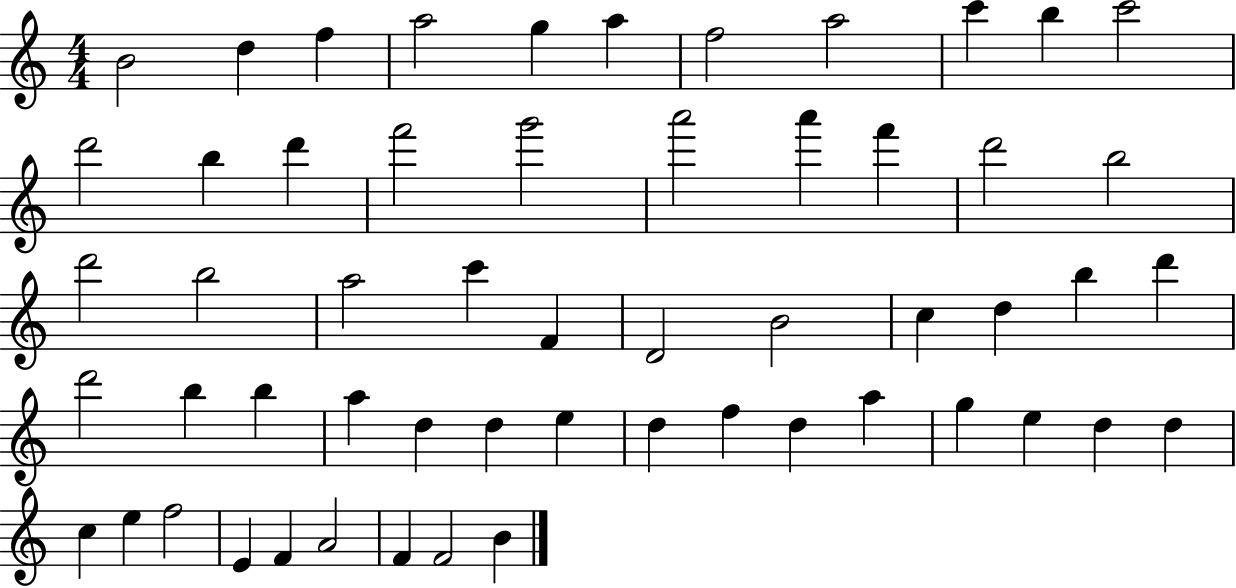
B4/h D5/q F5/q A5/h G5/q A5/q F5/h A5/h C6/q B5/q C6/h D6/h B5/q D6/q F6/h G6/h A6/h A6/q F6/q D6/h B5/h D6/h B5/h A5/h C6/q F4/q D4/h B4/h C5/q D5/q B5/q D6/q D6/h B5/q B5/q A5/q D5/q D5/q E5/q D5/q F5/q D5/q A5/q G5/q E5/q D5/q D5/q C5/q E5/q F5/h E4/q F4/q A4/h F4/q F4/h B4/q